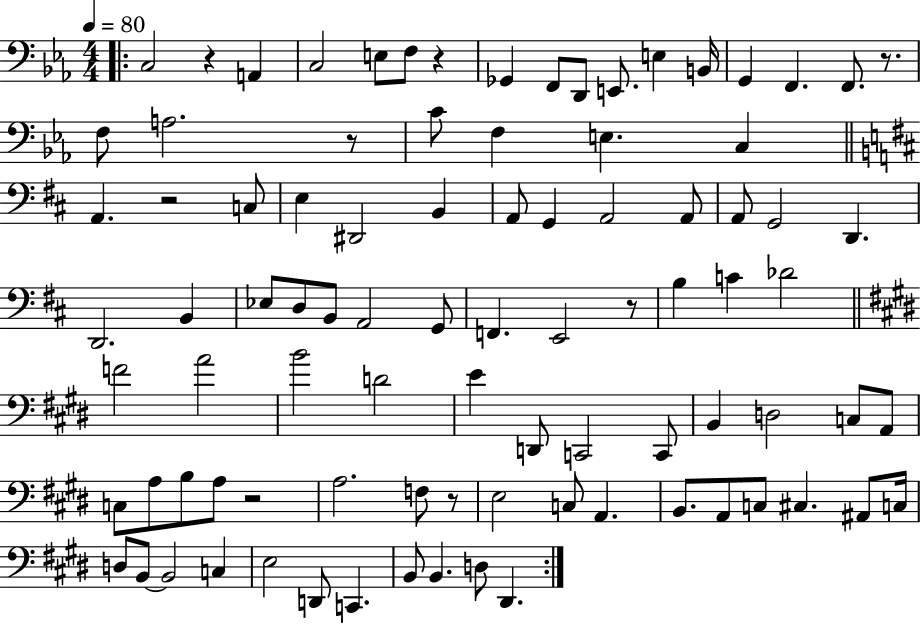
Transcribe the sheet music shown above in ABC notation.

X:1
T:
M:4/4
L:1/8
Q:1/4=80
K:Eb clef=bass
|: C,4 z2 =A,,2 | C,4 =E, F, z2 | _G,,2 F,, D,, =E,,3/2 =E,2 =B,,/2 | G,,2 F,,3 F,,3/2 z3/2 |
F, =A,6 z | C F,2 =E,3 C,2 ||
K:D clef=bass
A,,3 z4 =C, | E,2 ^D,,4 B,,2 | A,, G,,2 A,,4 A,, | A,, G,,4 D,,3 |
D,,6 B,,2 | _E, D, B,, A,,4 G,, | =F,,3 E,,4 z | B,2 =C2 _D4 ||
K:E clef=bass
=F4 A4 | B4 =D4 | E2 =D,, =C,,4 =C,, | B,,2 =D,4 =C, A,, |
=C, A, B, A, z4 | A,6 =F, z | E,4 =C, A,,3 | B,,3/2 A,, =C, ^C,3 ^A,, =C,/2 |
=D, B,,- B,,4 =C,2 | E,4 =D,, =C,,3 | B,, B,,3 =D, ^D,,3 :|